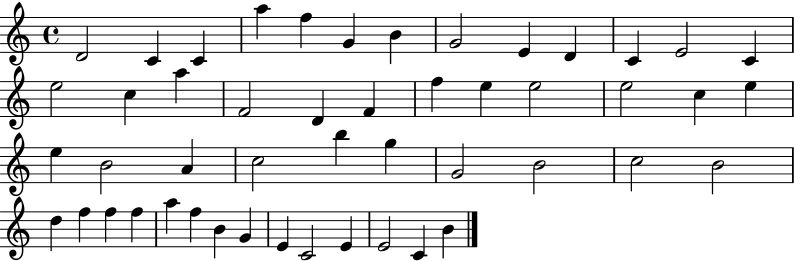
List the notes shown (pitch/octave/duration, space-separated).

D4/h C4/q C4/q A5/q F5/q G4/q B4/q G4/h E4/q D4/q C4/q E4/h C4/q E5/h C5/q A5/q F4/h D4/q F4/q F5/q E5/q E5/h E5/h C5/q E5/q E5/q B4/h A4/q C5/h B5/q G5/q G4/h B4/h C5/h B4/h D5/q F5/q F5/q F5/q A5/q F5/q B4/q G4/q E4/q C4/h E4/q E4/h C4/q B4/q